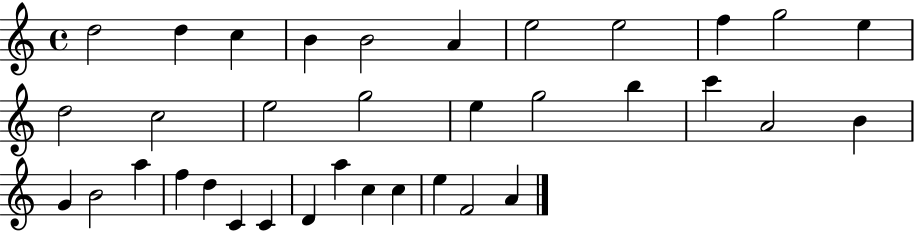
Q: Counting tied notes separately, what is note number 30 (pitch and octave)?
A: A5